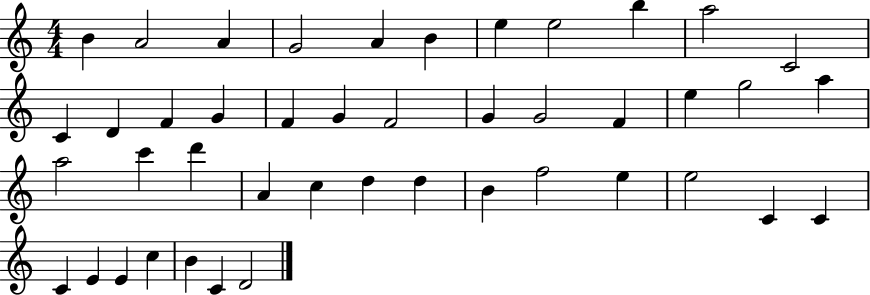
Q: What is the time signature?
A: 4/4